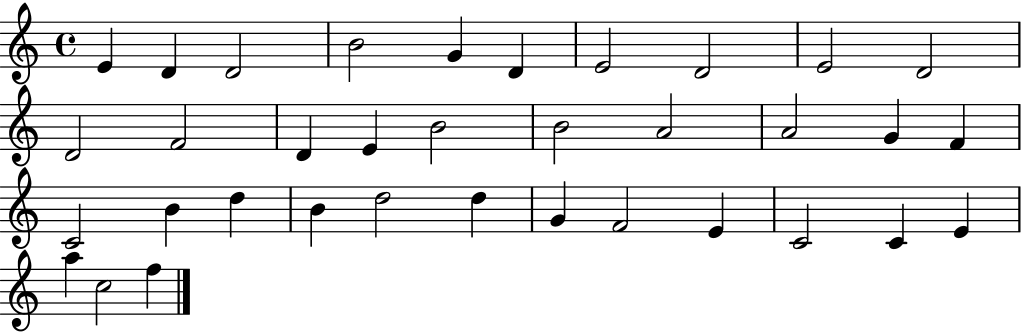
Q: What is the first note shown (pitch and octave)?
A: E4